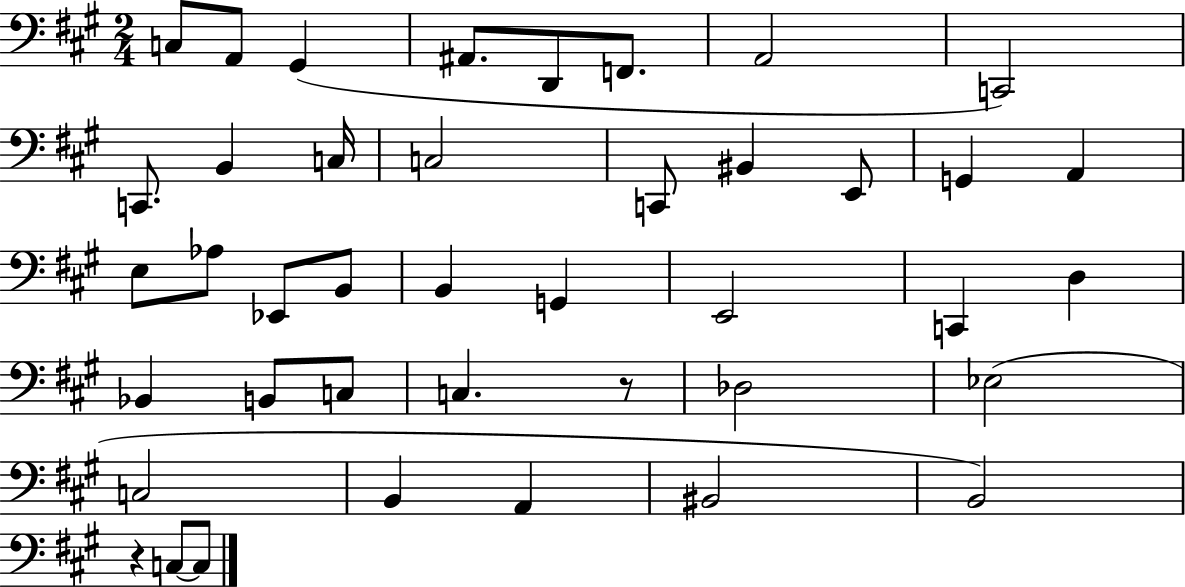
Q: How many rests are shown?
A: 2